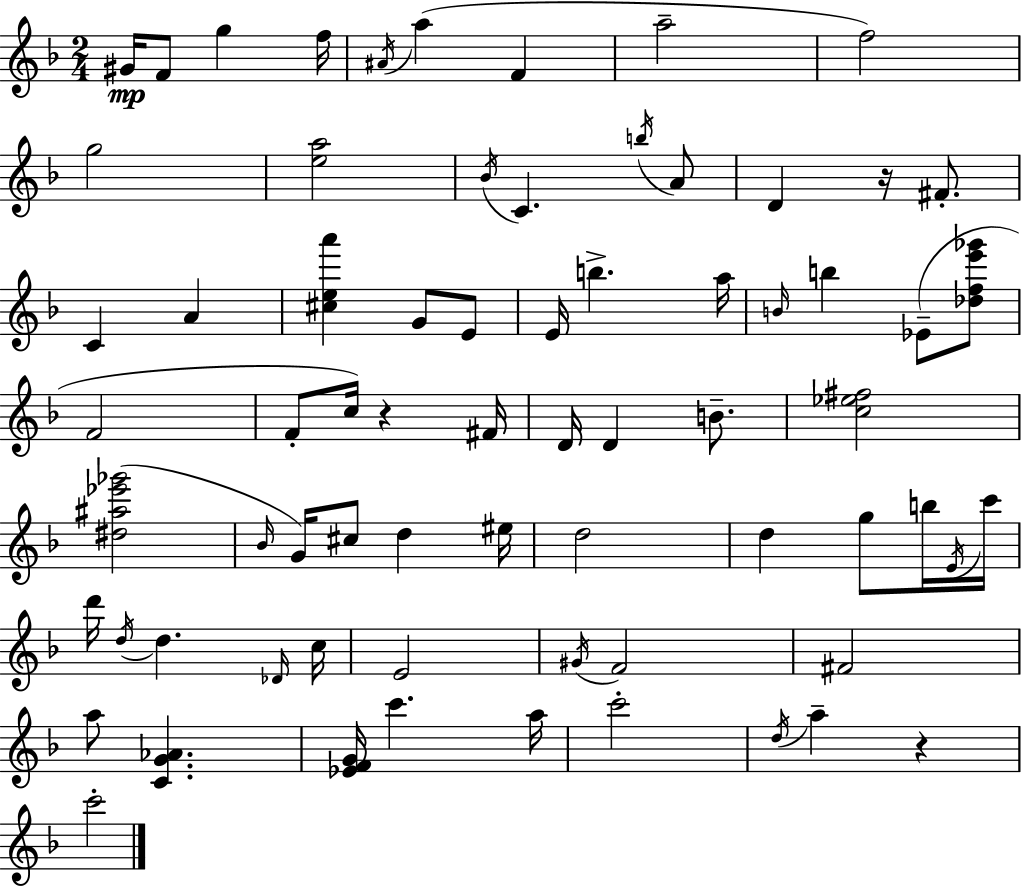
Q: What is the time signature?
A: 2/4